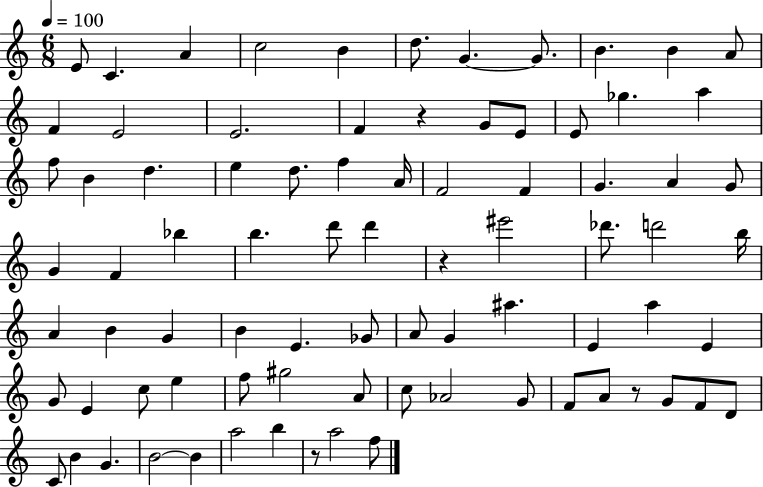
E4/e C4/q. A4/q C5/h B4/q D5/e. G4/q. G4/e. B4/q. B4/q A4/e F4/q E4/h E4/h. F4/q R/q G4/e E4/e E4/e Gb5/q. A5/q F5/e B4/q D5/q. E5/q D5/e. F5/q A4/s F4/h F4/q G4/q. A4/q G4/e G4/q F4/q Bb5/q B5/q. D6/e D6/q R/q E#6/h Db6/e. D6/h B5/s A4/q B4/q G4/q B4/q E4/q. Gb4/e A4/e G4/q A#5/q. E4/q A5/q E4/q G4/e E4/q C5/e E5/q F5/e G#5/h A4/e C5/e Ab4/h G4/e F4/e A4/e R/e G4/e F4/e D4/e C4/e B4/q G4/q. B4/h B4/q A5/h B5/q R/e A5/h F5/e